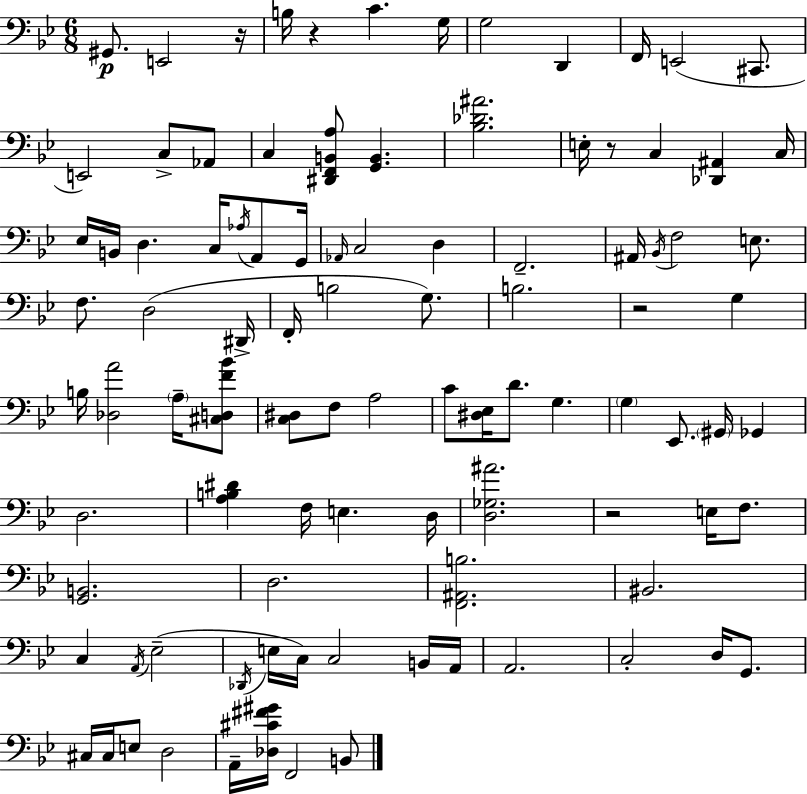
X:1
T:
M:6/8
L:1/8
K:Bb clef=bass
!p!^G,,3/2 =E,,4 z/2 | =B,/2 z2 C3 G,/2 | G,4 D,,2 | F,,/2 (=E,,4 ^C,,3/2 |
=E,,4) !accent!C, _A,, | C,2 [^D,,F,,=B,,A,] [G,,=B,,]3 | [B,_D^A]6 | .=E,/2 z C,2 [_D,,^A,,]2 C,/2 |
E,/2 =B,,/2 D,3 C,/2 {/_A,/2} =A,, G,,/2 | {_A,,/2} C,4 D,2 | !tenuto!F,,6 | ^A,,/2 {/B,,/2} F,4 =E,3/2 |
F,3/2 (D,4 !accent!^D,,/2 | .F,,/2 =B,4 G,3/2) | =B,6 | z4 G,2 |
=B,/2 [_D,A]4 !tenuto!A,/2 [^C,=D,F_B] | [C,^D,] F, A,4 | C [^D,E,]/2 =D3/2 G,3 | G,2 E,,3/2 ^G,,/2 _G,,2 |
D,6 | [A,=B,^D]2 F,/2 =E,3 =D,/2 | [D,_G,^A]6 | z4 =E,/2 F,3/2 |
[G,,=B,,]6 | D,6 | [F,,^A,,=B,]6 | ^B,,6 |
C,2 {/A,,/2} (!tenuto!E,4 | {/_D,,/2} =E,/2 C,/2) C,4 =B,,/2 A,,/2 | A,,6 | .C,4 D,/2 G,,3/2 |
^C,/2 ^C,/2 =E, D,4 | !tenuto!A,,/2 [_D,^C^F^G]/2 =F,,4 =B,, |]